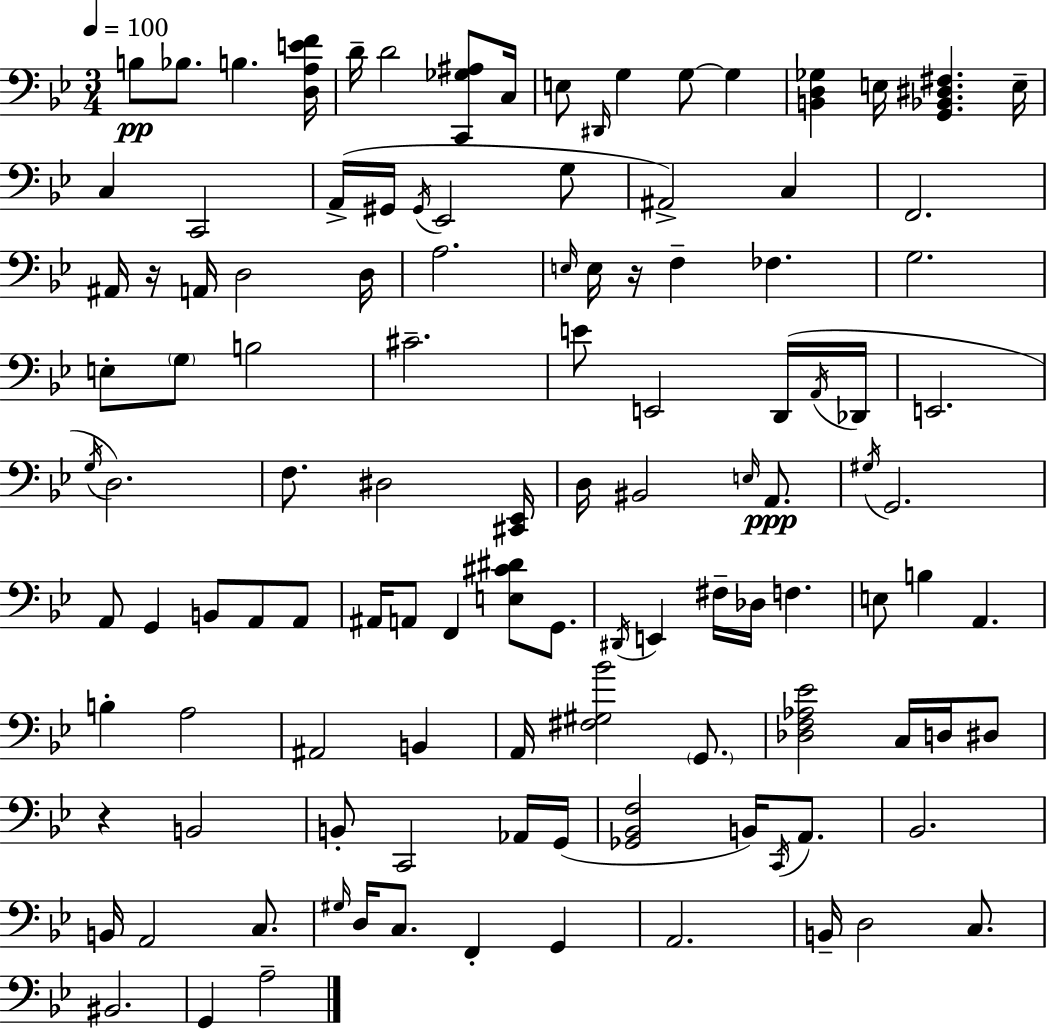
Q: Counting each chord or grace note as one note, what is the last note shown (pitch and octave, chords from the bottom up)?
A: A3